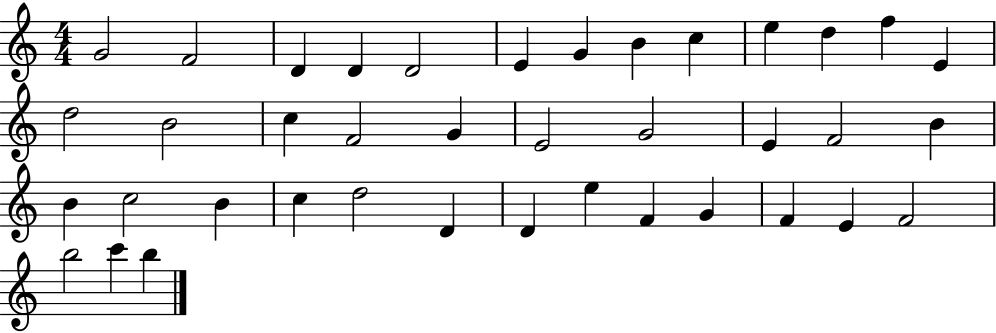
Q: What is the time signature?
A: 4/4